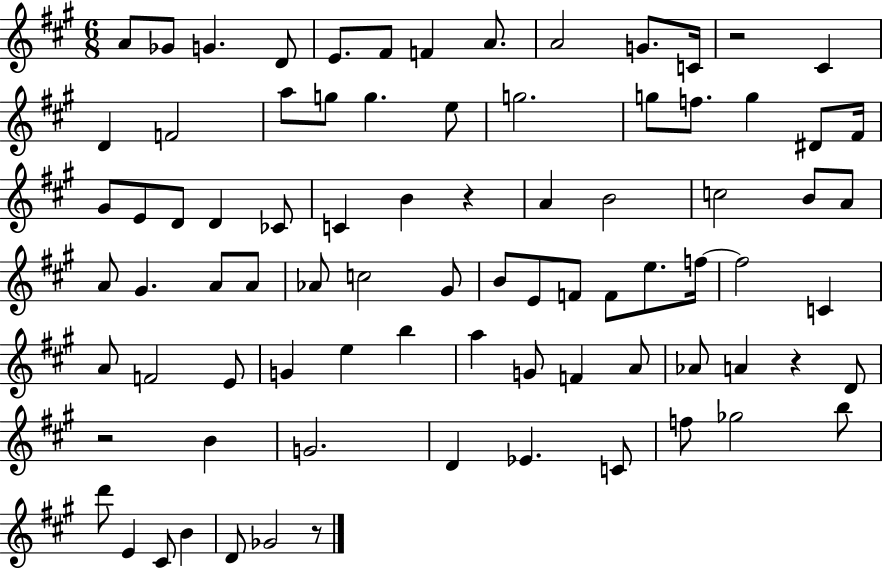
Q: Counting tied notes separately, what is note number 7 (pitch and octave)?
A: F4